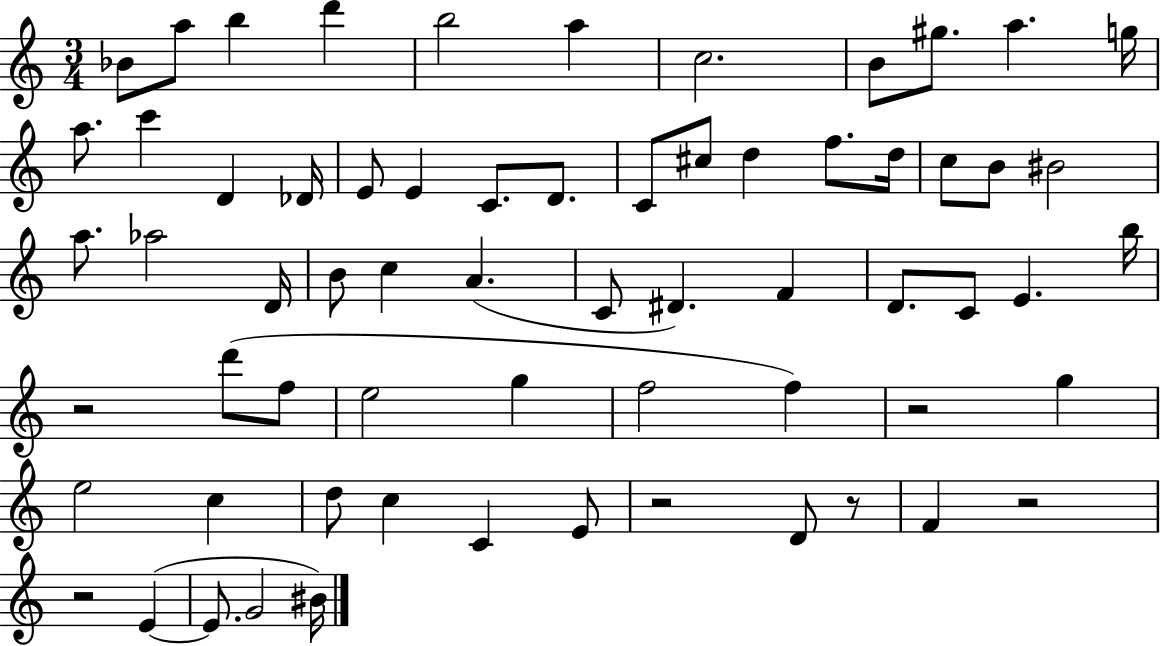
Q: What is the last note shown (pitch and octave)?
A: B#4